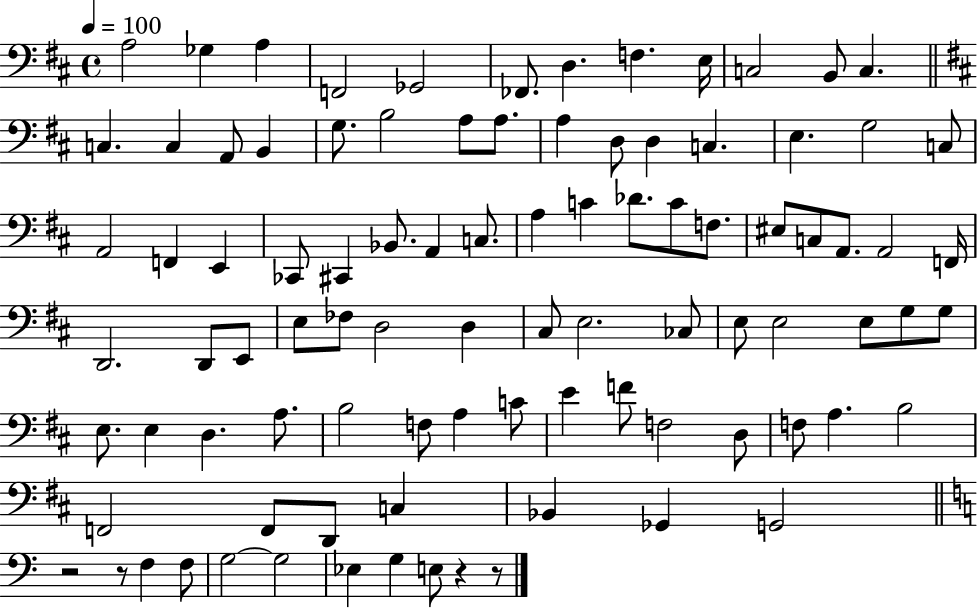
A3/h Gb3/q A3/q F2/h Gb2/h Fb2/e. D3/q. F3/q. E3/s C3/h B2/e C3/q. C3/q. C3/q A2/e B2/q G3/e. B3/h A3/e A3/e. A3/q D3/e D3/q C3/q. E3/q. G3/h C3/e A2/h F2/q E2/q Cb2/e C#2/q Bb2/e. A2/q C3/e. A3/q C4/q Db4/e. C4/e F3/e. E#3/e C3/e A2/e. A2/h F2/s D2/h. D2/e E2/e E3/e Fb3/e D3/h D3/q C#3/e E3/h. Cb3/e E3/e E3/h E3/e G3/e G3/e E3/e. E3/q D3/q. A3/e. B3/h F3/e A3/q C4/e E4/q F4/e F3/h D3/e F3/e A3/q. B3/h F2/h F2/e D2/e C3/q Bb2/q Gb2/q G2/h R/h R/e F3/q F3/e G3/h G3/h Eb3/q G3/q E3/e R/q R/e